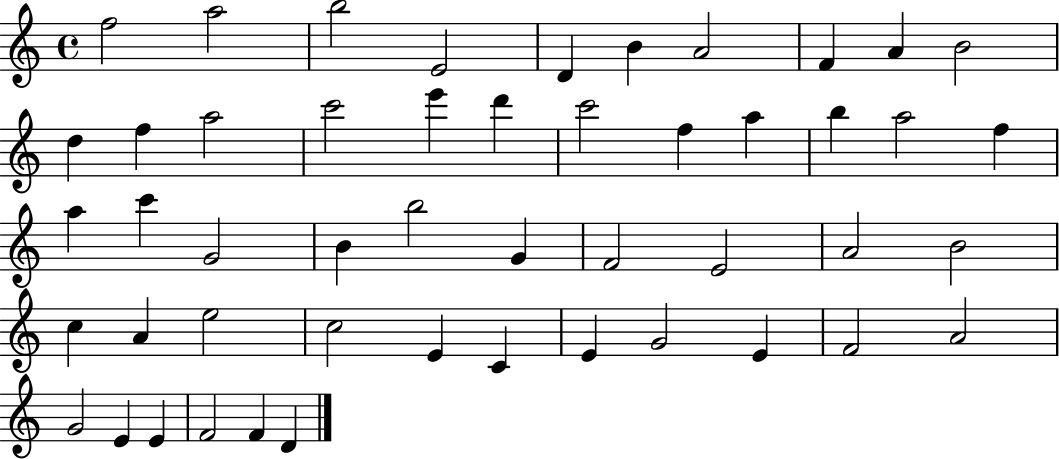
F5/h A5/h B5/h E4/h D4/q B4/q A4/h F4/q A4/q B4/h D5/q F5/q A5/h C6/h E6/q D6/q C6/h F5/q A5/q B5/q A5/h F5/q A5/q C6/q G4/h B4/q B5/h G4/q F4/h E4/h A4/h B4/h C5/q A4/q E5/h C5/h E4/q C4/q E4/q G4/h E4/q F4/h A4/h G4/h E4/q E4/q F4/h F4/q D4/q